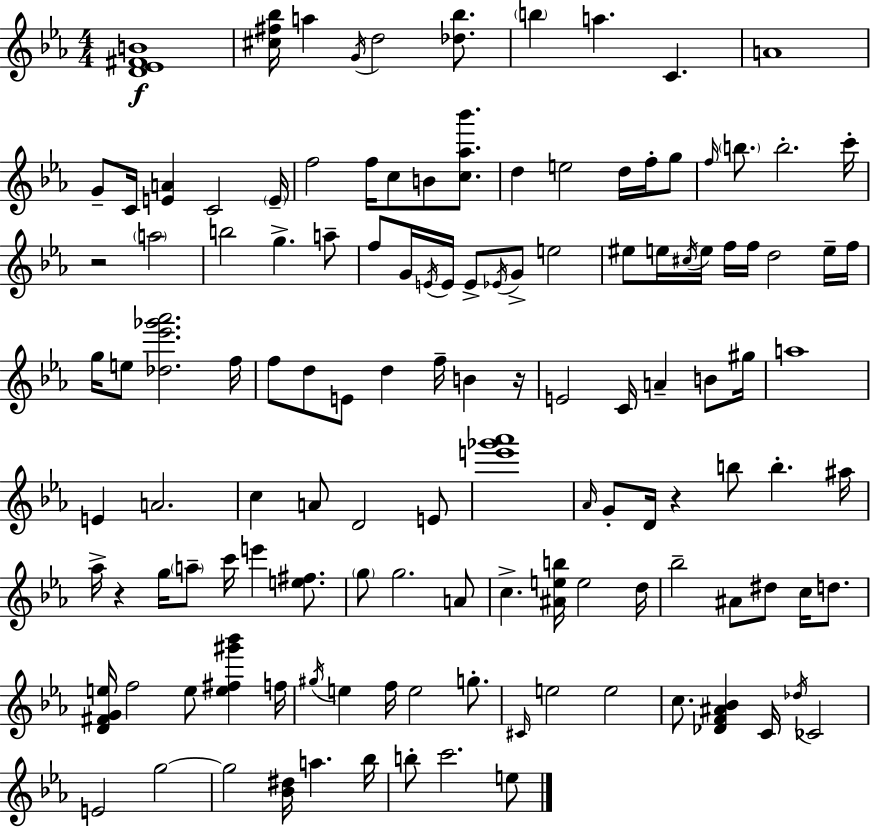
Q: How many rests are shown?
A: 4